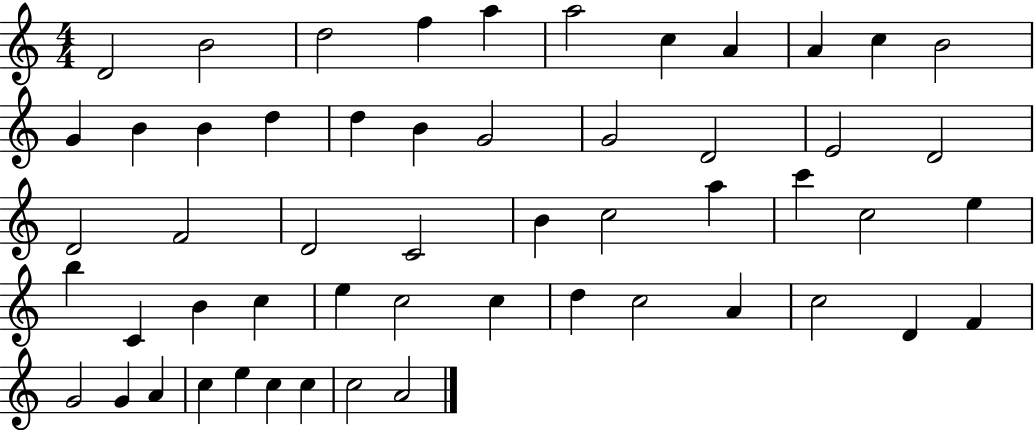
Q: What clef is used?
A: treble